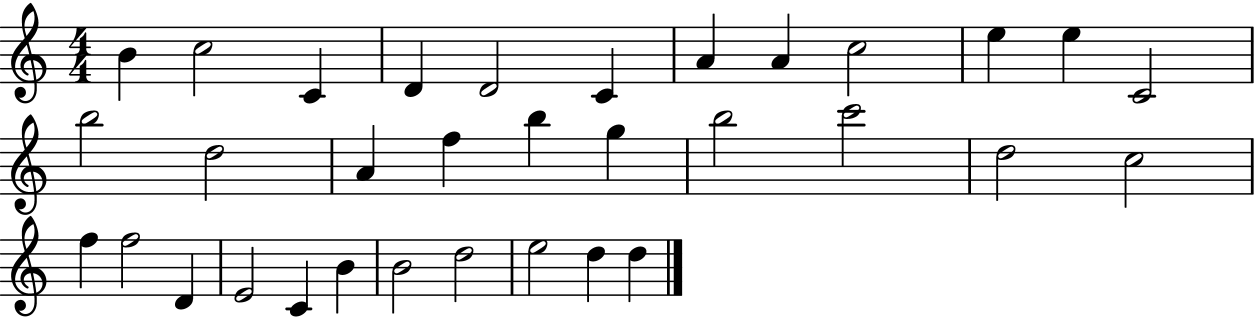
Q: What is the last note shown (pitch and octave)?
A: D5